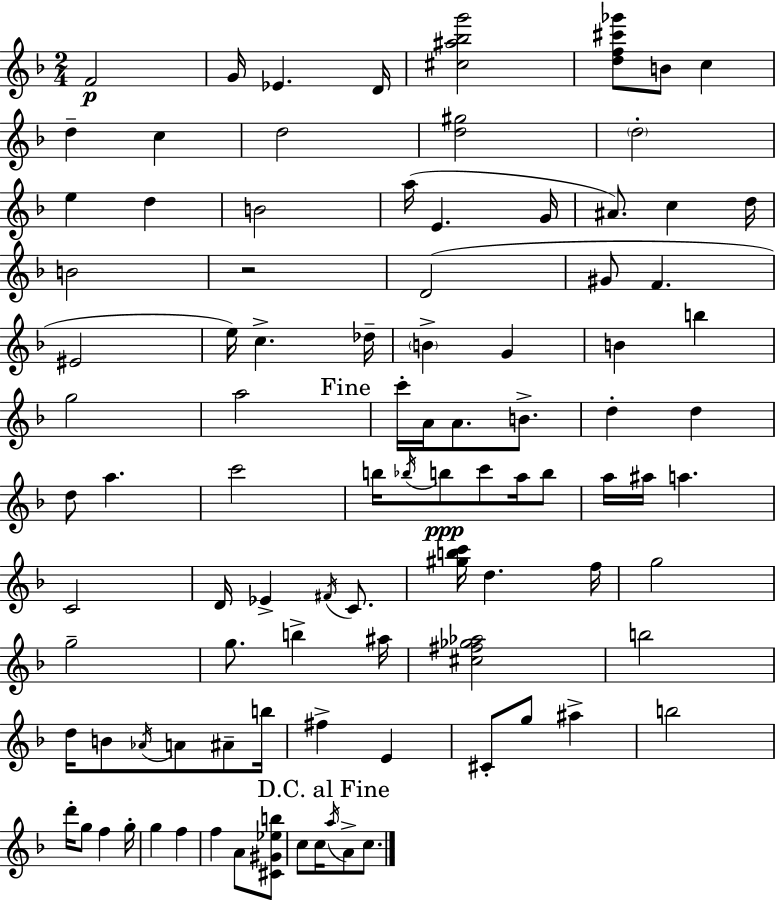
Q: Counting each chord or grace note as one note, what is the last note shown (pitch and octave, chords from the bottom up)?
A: C5